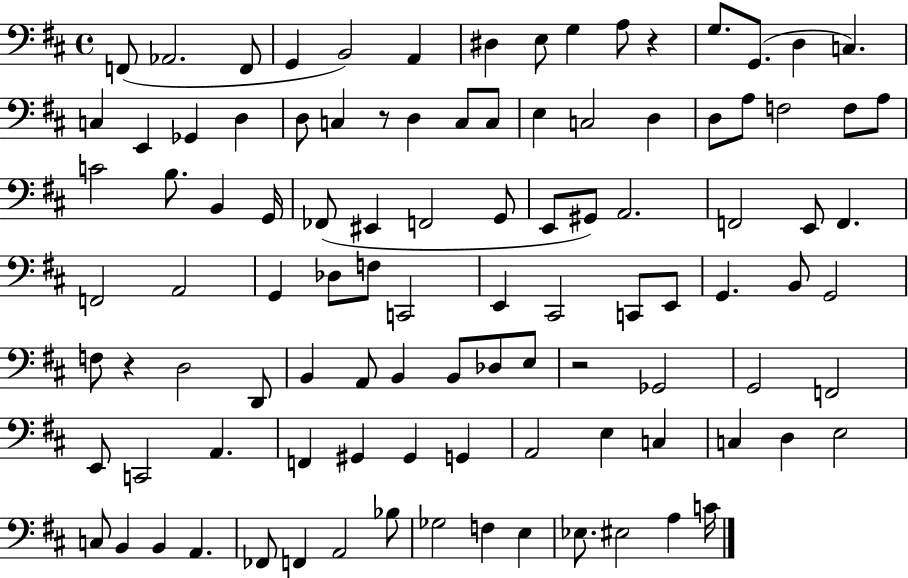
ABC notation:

X:1
T:
M:C
L:1/8
K:D clef=bass
(=F,, _A,,6 =F,, | G,,2 B,,4) A,,2 | ^D,2 E, G,2 A, z2 | G,3/2 (G,,3/2 D,2 =C,3) |
=C,2 E,,2 _G,,2 D,2 | D, =C,2 z D,2 =C, =C, | E,2 =C,4 D,2 | D, A, =F,4 =F, A, |
=C4 B,3/2 B,,2 G,,/2 | (_F,, ^E,,2 =F,,4 G,, | E,, ^G,,) A,,6 | =F,,4 E,, =F,,3 |
=F,,4 A,,4 | G,,2 _D, =F, =C,,4 | E,,2 C,,4 =C,, E,, | G,,3 B,, G,,4 |
=F, z2 D,4 D,, | B,,2 A,, B,,2 B,, _D, E, | z4 _G,,4 | G,,4 =F,,4 |
E,, =C,,4 A,,3 | =F,,2 ^G,,2 ^G,,2 =G,,2 | A,,4 E,2 =C,2 | =C,2 D,2 E,4 |
=C, B,,2 B,,2 A,,3 | _F,, =F,,2 A,,4 _B, | _G,4 =F,2 E,2 | _E,3/2 ^E,4 A,2 =C/2 |]